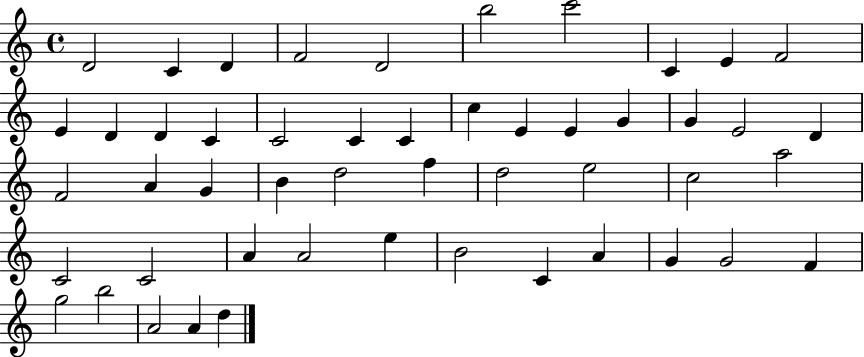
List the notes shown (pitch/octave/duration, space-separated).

D4/h C4/q D4/q F4/h D4/h B5/h C6/h C4/q E4/q F4/h E4/q D4/q D4/q C4/q C4/h C4/q C4/q C5/q E4/q E4/q G4/q G4/q E4/h D4/q F4/h A4/q G4/q B4/q D5/h F5/q D5/h E5/h C5/h A5/h C4/h C4/h A4/q A4/h E5/q B4/h C4/q A4/q G4/q G4/h F4/q G5/h B5/h A4/h A4/q D5/q